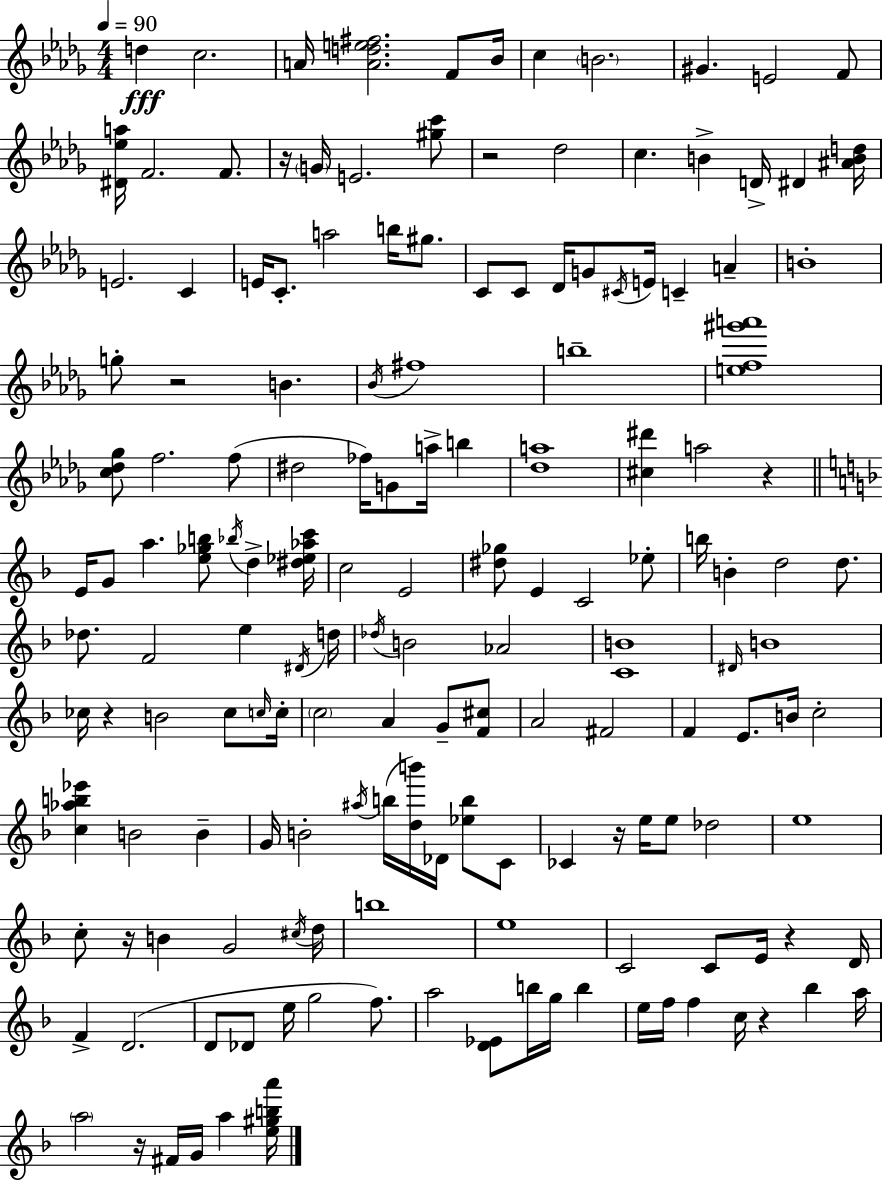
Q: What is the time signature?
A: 4/4